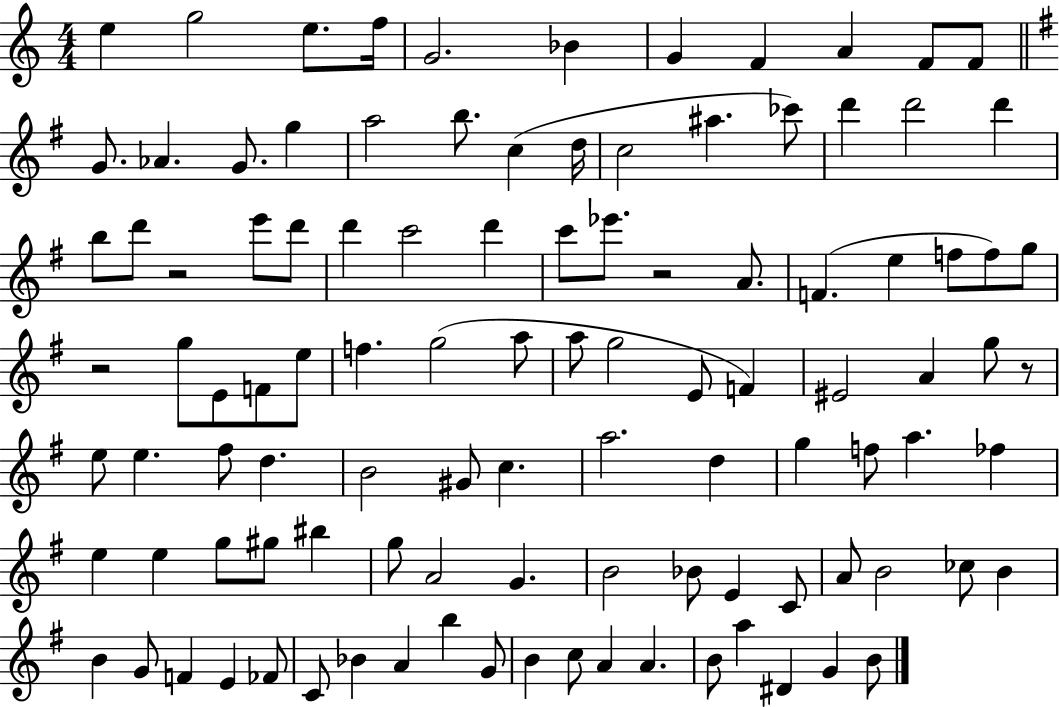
{
  \clef treble
  \numericTimeSignature
  \time 4/4
  \key c \major
  e''4 g''2 e''8. f''16 | g'2. bes'4 | g'4 f'4 a'4 f'8 f'8 | \bar "||" \break \key g \major g'8. aes'4. g'8. g''4 | a''2 b''8. c''4( d''16 | c''2 ais''4. ces'''8) | d'''4 d'''2 d'''4 | \break b''8 d'''8 r2 e'''8 d'''8 | d'''4 c'''2 d'''4 | c'''8 ees'''8. r2 a'8. | f'4.( e''4 f''8 f''8) g''8 | \break r2 g''8 e'8 f'8 e''8 | f''4. g''2( a''8 | a''8 g''2 e'8 f'4) | eis'2 a'4 g''8 r8 | \break e''8 e''4. fis''8 d''4. | b'2 gis'8 c''4. | a''2. d''4 | g''4 f''8 a''4. fes''4 | \break e''4 e''4 g''8 gis''8 bis''4 | g''8 a'2 g'4. | b'2 bes'8 e'4 c'8 | a'8 b'2 ces''8 b'4 | \break b'4 g'8 f'4 e'4 fes'8 | c'8 bes'4 a'4 b''4 g'8 | b'4 c''8 a'4 a'4. | b'8 a''4 dis'4 g'4 b'8 | \break \bar "|."
}